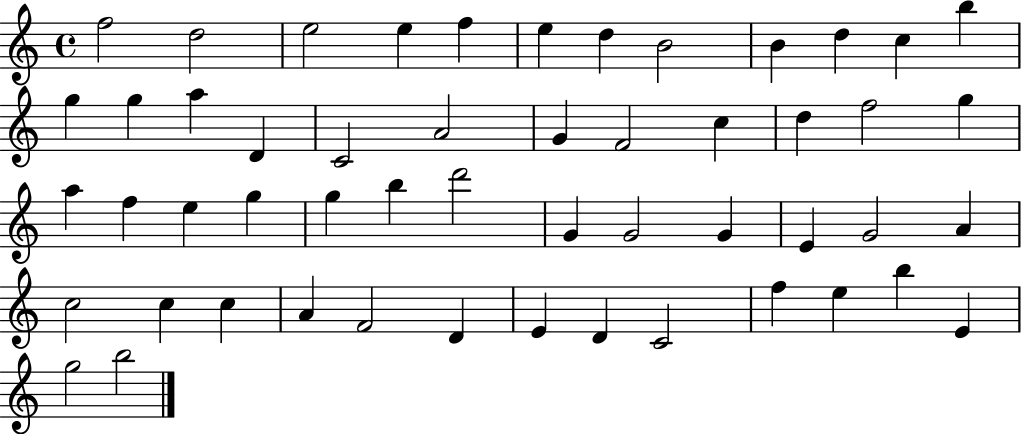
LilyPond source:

{
  \clef treble
  \time 4/4
  \defaultTimeSignature
  \key c \major
  f''2 d''2 | e''2 e''4 f''4 | e''4 d''4 b'2 | b'4 d''4 c''4 b''4 | \break g''4 g''4 a''4 d'4 | c'2 a'2 | g'4 f'2 c''4 | d''4 f''2 g''4 | \break a''4 f''4 e''4 g''4 | g''4 b''4 d'''2 | g'4 g'2 g'4 | e'4 g'2 a'4 | \break c''2 c''4 c''4 | a'4 f'2 d'4 | e'4 d'4 c'2 | f''4 e''4 b''4 e'4 | \break g''2 b''2 | \bar "|."
}